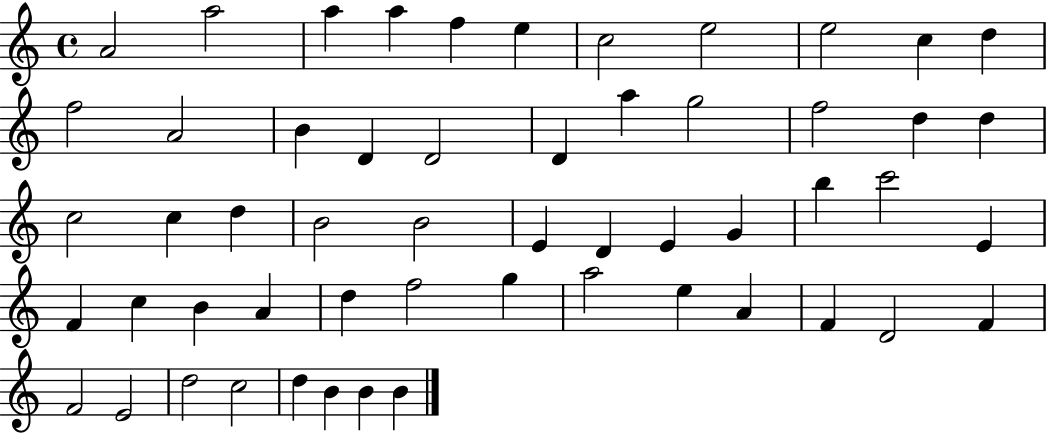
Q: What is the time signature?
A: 4/4